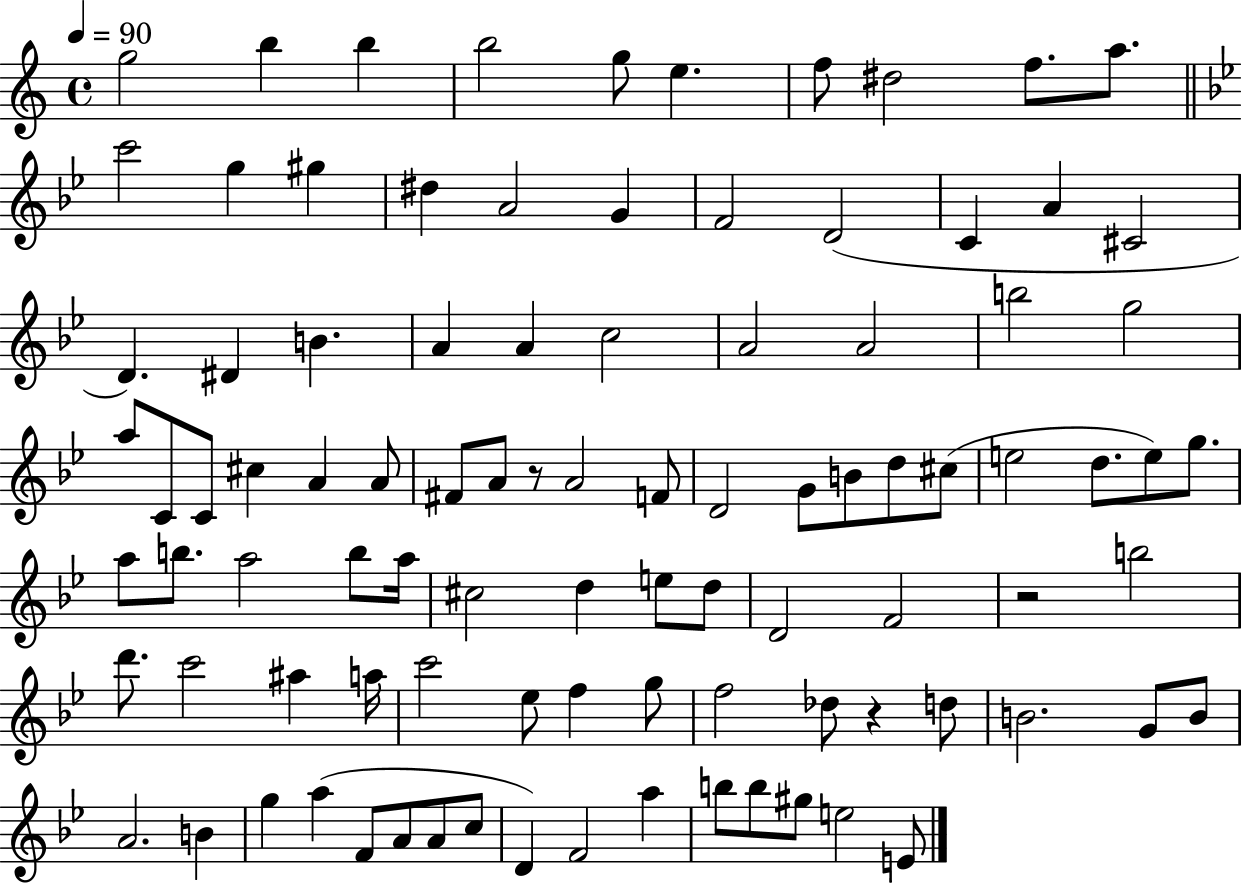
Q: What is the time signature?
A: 4/4